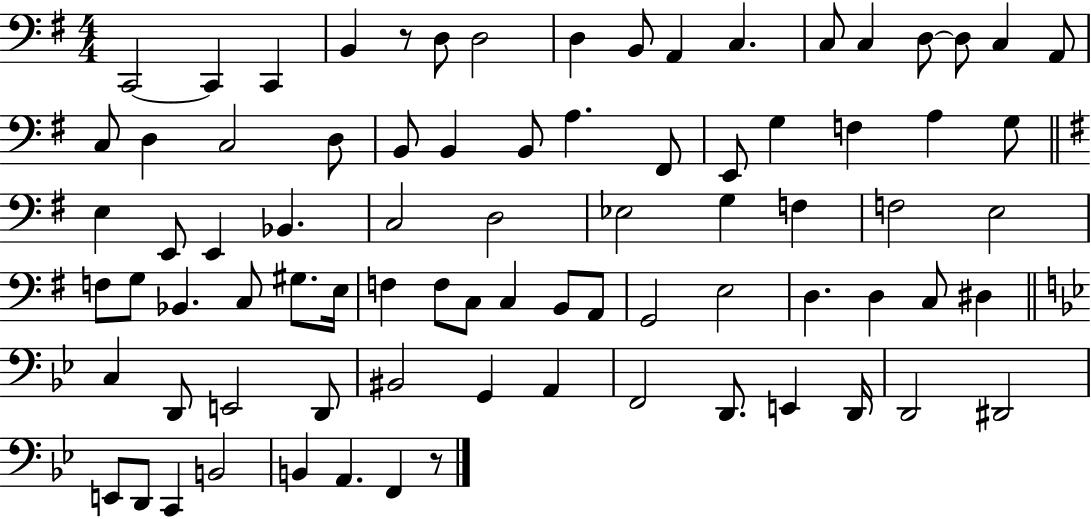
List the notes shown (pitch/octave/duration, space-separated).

C2/h C2/q C2/q B2/q R/e D3/e D3/h D3/q B2/e A2/q C3/q. C3/e C3/q D3/e D3/e C3/q A2/e C3/e D3/q C3/h D3/e B2/e B2/q B2/e A3/q. F#2/e E2/e G3/q F3/q A3/q G3/e E3/q E2/e E2/q Bb2/q. C3/h D3/h Eb3/h G3/q F3/q F3/h E3/h F3/e G3/e Bb2/q. C3/e G#3/e. E3/s F3/q F3/e C3/e C3/q B2/e A2/e G2/h E3/h D3/q. D3/q C3/e D#3/q C3/q D2/e E2/h D2/e B#2/h G2/q A2/q F2/h D2/e. E2/q D2/s D2/h D#2/h E2/e D2/e C2/q B2/h B2/q A2/q. F2/q R/e